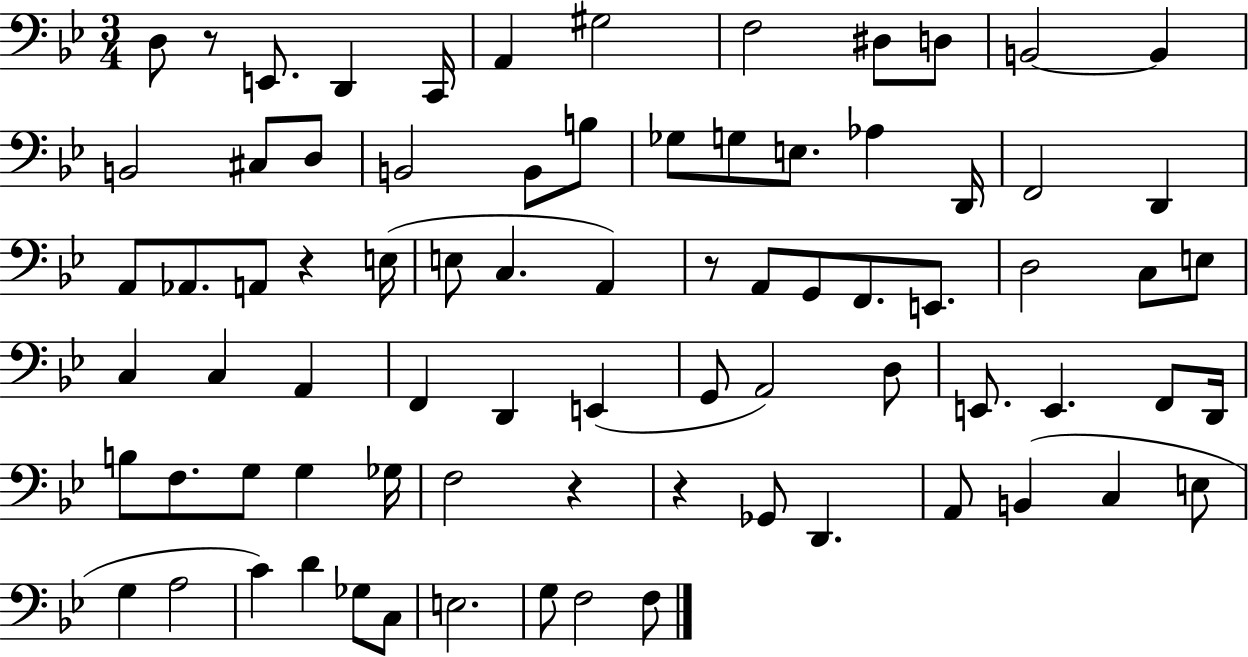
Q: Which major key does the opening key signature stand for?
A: Bb major